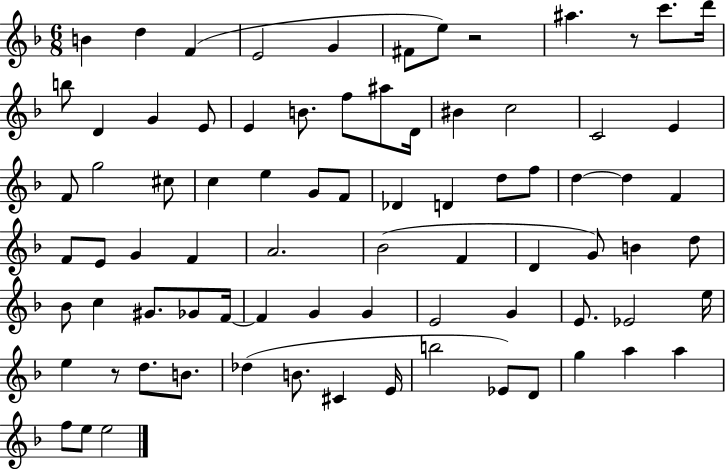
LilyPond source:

{
  \clef treble
  \numericTimeSignature
  \time 6/8
  \key f \major
  b'4 d''4 f'4( | e'2 g'4 | fis'8 e''8) r2 | ais''4. r8 c'''8. d'''16 | \break b''8 d'4 g'4 e'8 | e'4 b'8. f''8 ais''8 d'16 | bis'4 c''2 | c'2 e'4 | \break f'8 g''2 cis''8 | c''4 e''4 g'8 f'8 | des'4 d'4 d''8 f''8 | d''4~ d''4 f'4 | \break f'8 e'8 g'4 f'4 | a'2. | bes'2( f'4 | d'4 g'8) b'4 d''8 | \break bes'8 c''4 gis'8. ges'8 f'16~ | f'4 g'4 g'4 | e'2 g'4 | e'8. ees'2 e''16 | \break e''4 r8 d''8. b'8. | des''4( b'8. cis'4 e'16 | b''2 ees'8) d'8 | g''4 a''4 a''4 | \break f''8 e''8 e''2 | \bar "|."
}